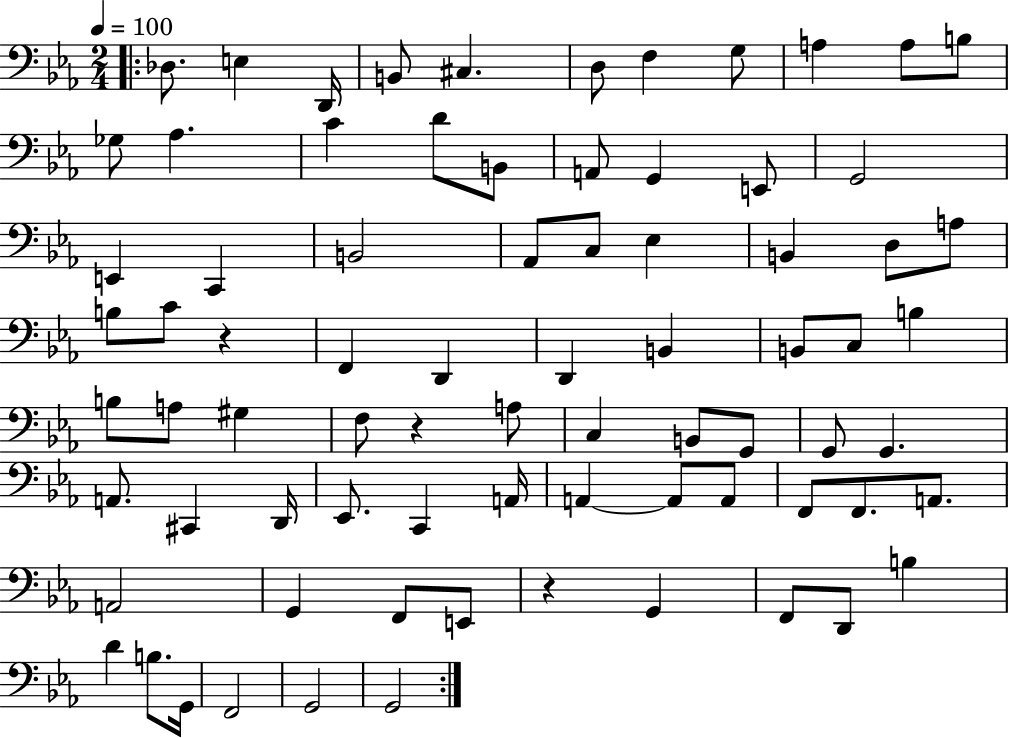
X:1
T:
M:2/4
L:1/8
Q:1/4=100
K:Eb clef=bass
|: _D,3/2 =E,2 =D,,/2 | =B,, ^C,3 | D, F,2 G, | =A,2 =A, =B, |
_G, A,3 | C2 D =B,, | =A,, G,,2 =E,, | G,,4 |
=E,,2 C,,2 | =B,,4 | A,, C, E,2 | =B,,2 D, =A, |
=B, C z2 | F,,2 D,,2 | D,,2 =B,,2 | =B,, C, =B,2 |
=B, =A, ^G,2 | F, z2 =A, | C,2 =B,, G,, | G,, G,,3 |
=A,,3/2 ^C,,2 D,,/2 | E,,3/2 C,,2 =A,,/2 | =A,,2- =A,, =A,, | F,, F,,3/2 =A,,3/2 |
=A,,4 | G,,2 F,, =E,, | z2 G,,2 | F,, D,, =B,2 |
D2 =B,3/2 G,,/2 | F,,4 | G,,4 | G,,4 :|